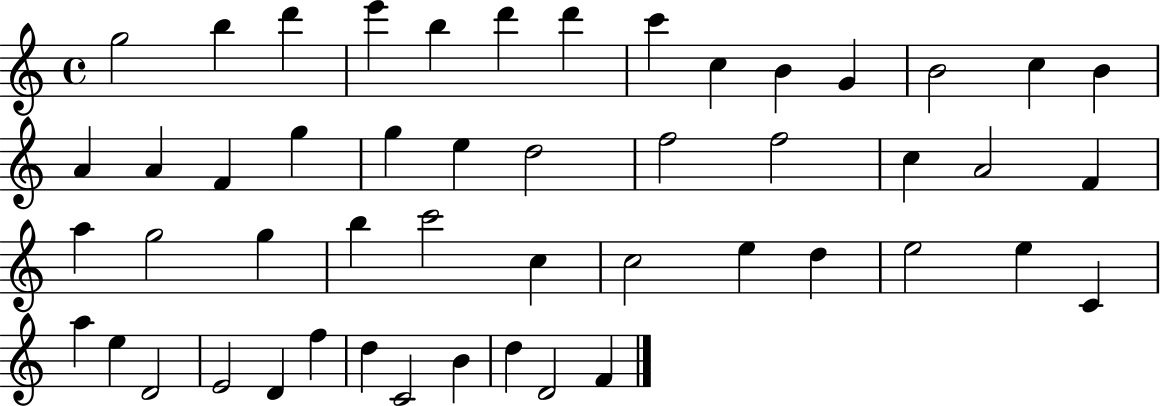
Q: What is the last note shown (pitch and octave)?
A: F4